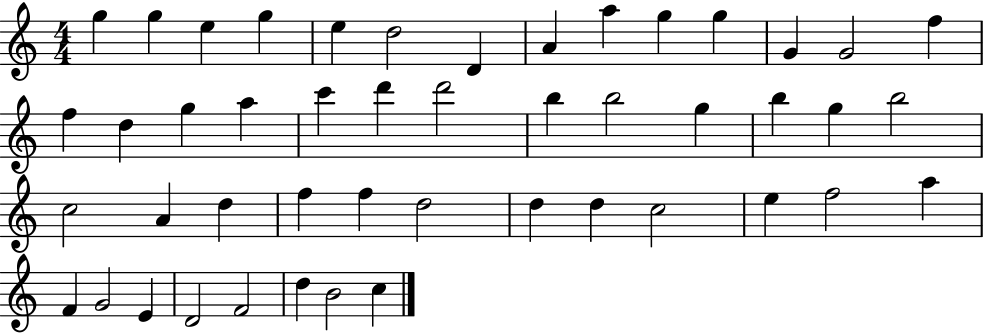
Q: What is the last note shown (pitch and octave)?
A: C5